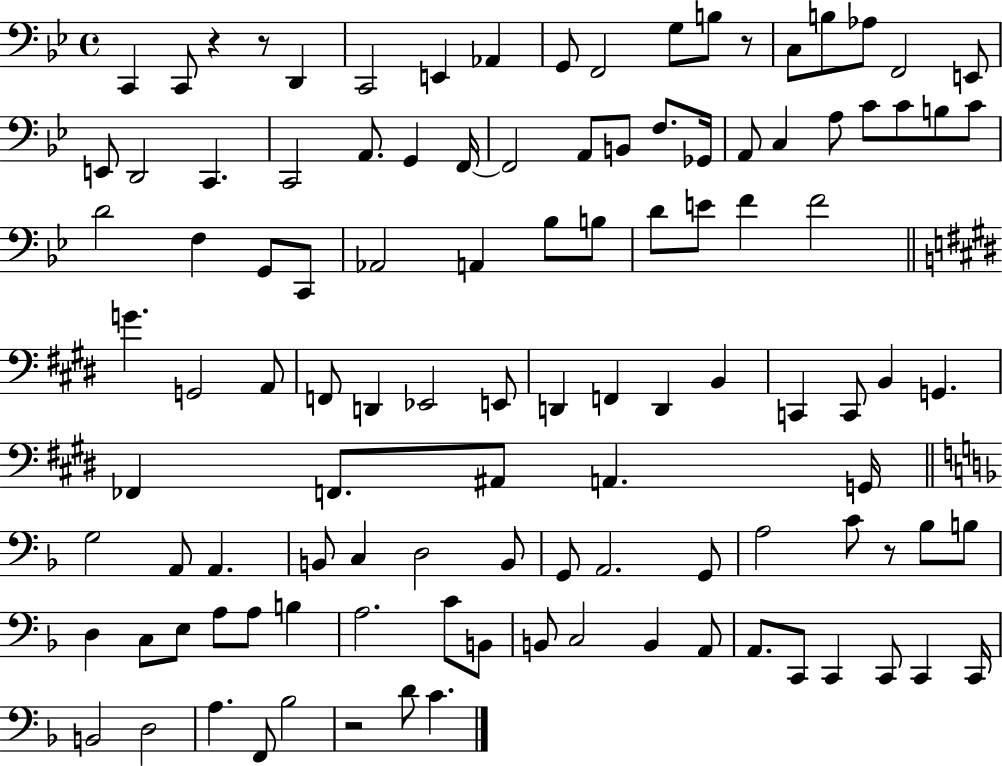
{
  \clef bass
  \time 4/4
  \defaultTimeSignature
  \key bes \major
  c,4 c,8 r4 r8 d,4 | c,2 e,4 aes,4 | g,8 f,2 g8 b8 r8 | c8 b8 aes8 f,2 e,8 | \break e,8 d,2 c,4. | c,2 a,8. g,4 f,16~ | f,2 a,8 b,8 f8. ges,16 | a,8 c4 a8 c'8 c'8 b8 c'8 | \break d'2 f4 g,8 c,8 | aes,2 a,4 bes8 b8 | d'8 e'8 f'4 f'2 | \bar "||" \break \key e \major g'4. g,2 a,8 | f,8 d,4 ees,2 e,8 | d,4 f,4 d,4 b,4 | c,4 c,8 b,4 g,4. | \break fes,4 f,8. ais,8 a,4. g,16 | \bar "||" \break \key d \minor g2 a,8 a,4. | b,8 c4 d2 b,8 | g,8 a,2. g,8 | a2 c'8 r8 bes8 b8 | \break d4 c8 e8 a8 a8 b4 | a2. c'8 b,8 | b,8 c2 b,4 a,8 | a,8. c,8 c,4 c,8 c,4 c,16 | \break b,2 d2 | a4. f,8 bes2 | r2 d'8 c'4. | \bar "|."
}